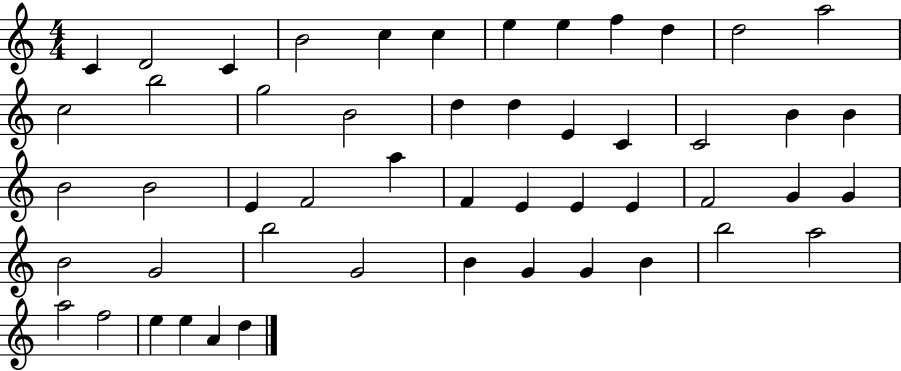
X:1
T:
M:4/4
L:1/8
K:C
C2 D4 C2 | B4 c2 c2 | e2 e2 f2 d2 | d4 a4 |
c4 b4 | g4 B4 | d2 d2 E2 C2 | C4 B2 B2 |
B4 B4 | E2 F4 a2 | F2 E2 E2 E2 | F4 G2 G2 |
B4 G4 | b4 G4 | B2 G2 G2 B2 | b4 a4 |
a4 f4 | e2 e2 A2 d2 |]